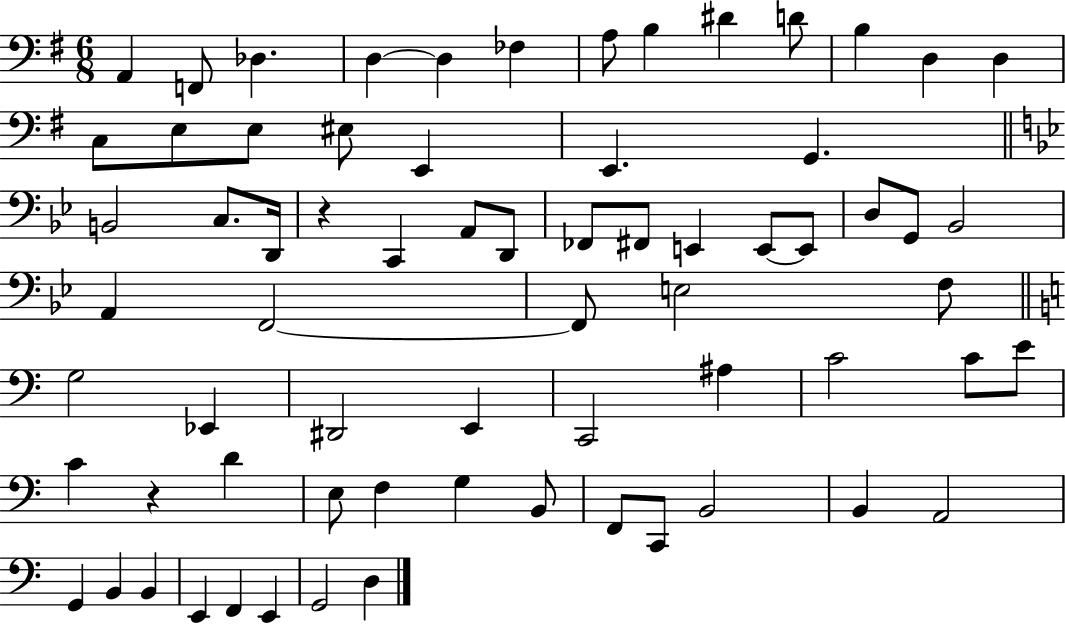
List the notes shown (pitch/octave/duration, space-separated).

A2/q F2/e Db3/q. D3/q D3/q Fb3/q A3/e B3/q D#4/q D4/e B3/q D3/q D3/q C3/e E3/e E3/e E#3/e E2/q E2/q. G2/q. B2/h C3/e. D2/s R/q C2/q A2/e D2/e Fb2/e F#2/e E2/q E2/e E2/e D3/e G2/e Bb2/h A2/q F2/h F2/e E3/h F3/e G3/h Eb2/q D#2/h E2/q C2/h A#3/q C4/h C4/e E4/e C4/q R/q D4/q E3/e F3/q G3/q B2/e F2/e C2/e B2/h B2/q A2/h G2/q B2/q B2/q E2/q F2/q E2/q G2/h D3/q